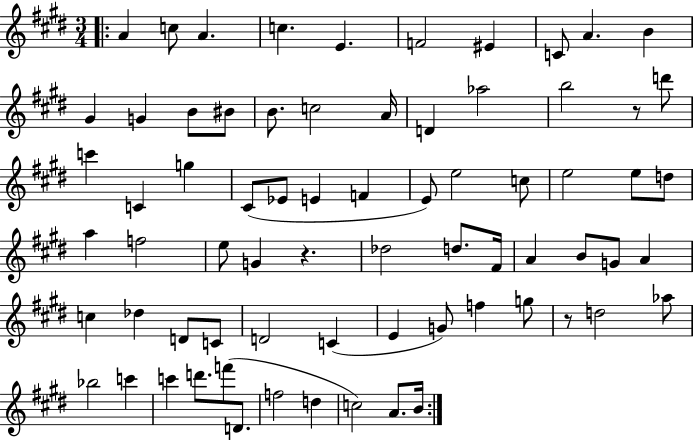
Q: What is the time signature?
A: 3/4